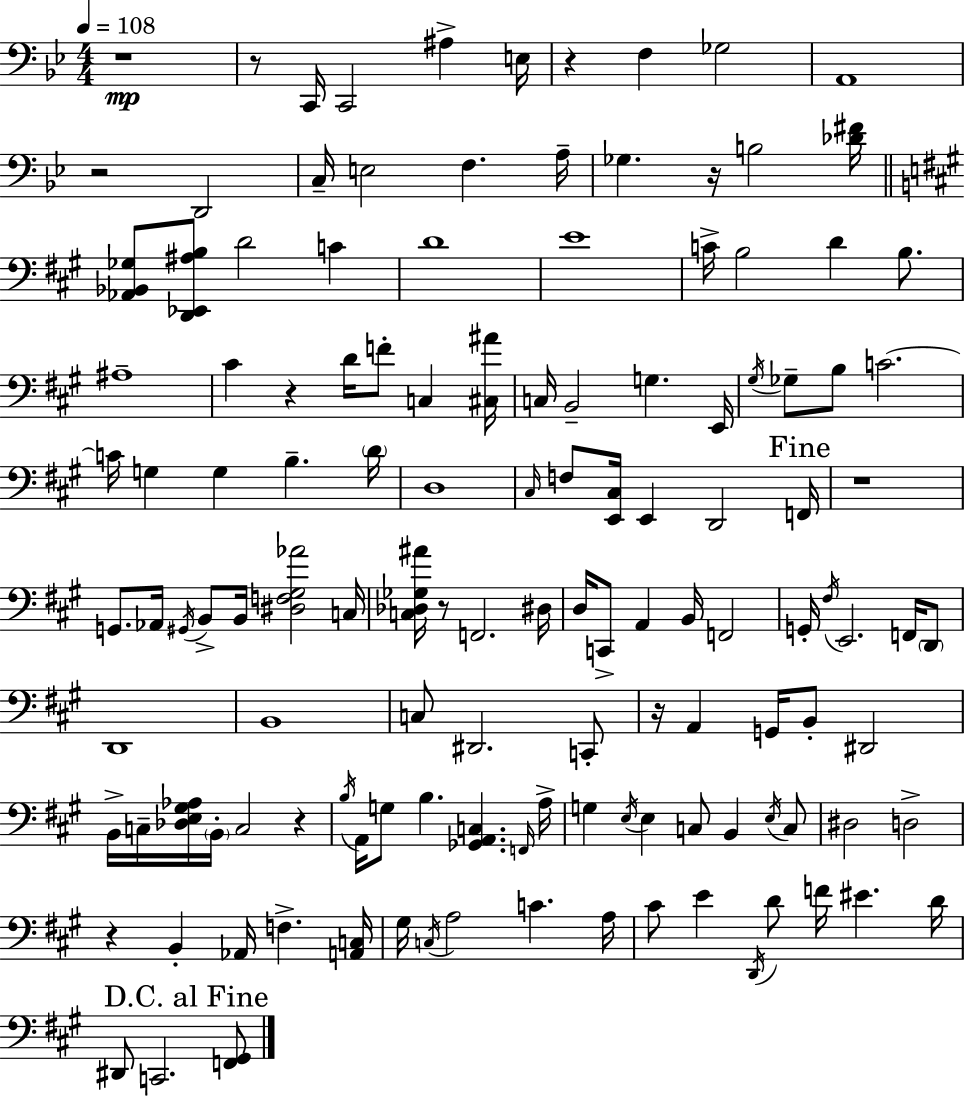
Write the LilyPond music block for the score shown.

{
  \clef bass
  \numericTimeSignature
  \time 4/4
  \key bes \major
  \tempo 4 = 108
  r1\mp | r8 c,16 c,2 ais4-> e16 | r4 f4 ges2 | a,1 | \break r2 d,2 | c16-- e2 f4. a16-- | ges4. r16 b2 <des' fis'>16 | \bar "||" \break \key a \major <aes, bes, ges>8 <d, ees, ais b>8 d'2 c'4 | d'1 | e'1 | c'16-> b2 d'4 b8. | \break ais1-- | cis'4 r4 d'16 f'8-. c4 <cis ais'>16 | c16 b,2-- g4. e,16 | \acciaccatura { gis16 } ges8-- b8 c'2.~ | \break c'16 g4 g4 b4.-- \parenthesize d'16 | d1 | \grace { cis16 } f8 <e, cis>16 e,4 d,2 f,16 | \once \override Score.RehearsalMark.break-visibility = #begin-of-line-invisible \once \override Score.RehearsalMark.self-alignment-X = #RIGHT \mark "Fine" r1 | \break g,8. aes,16 \acciaccatura { gis,16 } b,8-> b,16 <dis f gis aes'>2 c16 | <c des ges ais'>16 r8 f,2. dis16 | d16 c,8-> a,4 b,16 f,2 | g,16-. \acciaccatura { fis16 } e,2. f,16 \parenthesize d,8 | \break d,1 | b,1 | c8 dis,2. c,8-. | r16 a,4 g,16 b,8-. dis,2 | \break b,16-> c16-- <des e gis aes>16 \parenthesize b,16-. c2 r4 | \acciaccatura { b16 } a,16 g8 b4. <ges, a, c>4. \grace { f,16 } a16-> | g4 \acciaccatura { e16 } e4 c8 b,4 \acciaccatura { e16 } c8 | dis2 d2-> | \break r4 b,4-. aes,16 f4.-> <a, c>16 | gis16 \acciaccatura { c16 } a2 c'4. a16 | cis'8 e'4 \acciaccatura { d,16 } d'8 f'16 eis'4. d'16 | dis,8 c,2. <f, gis,>8 | \break \once \override Score.RehearsalMark.break-visibility = #begin-of-line-invisible \once \override Score.RehearsalMark.self-alignment-X = #RIGHT \mark "D.C. al Fine" \bar "|."
}